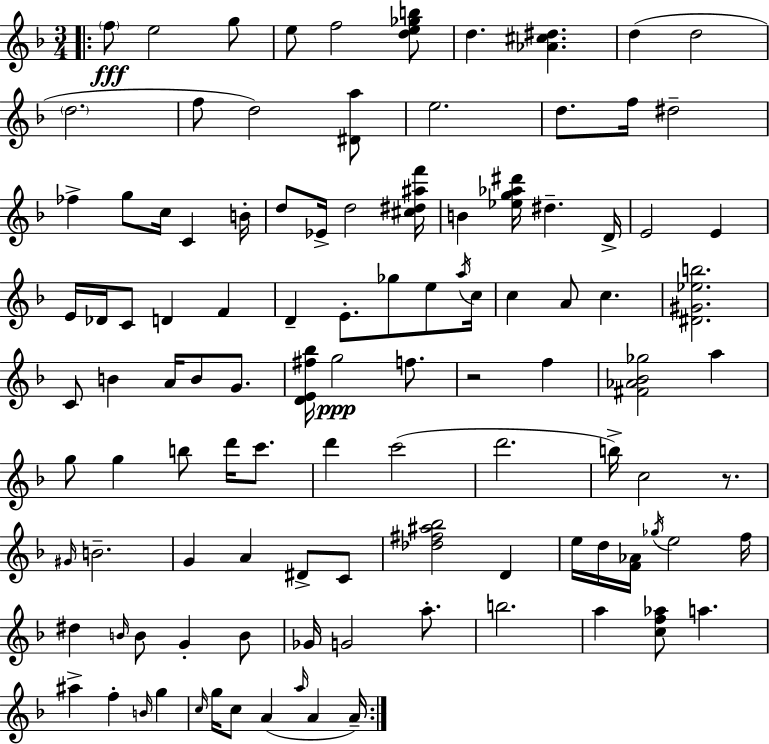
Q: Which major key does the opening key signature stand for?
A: F major